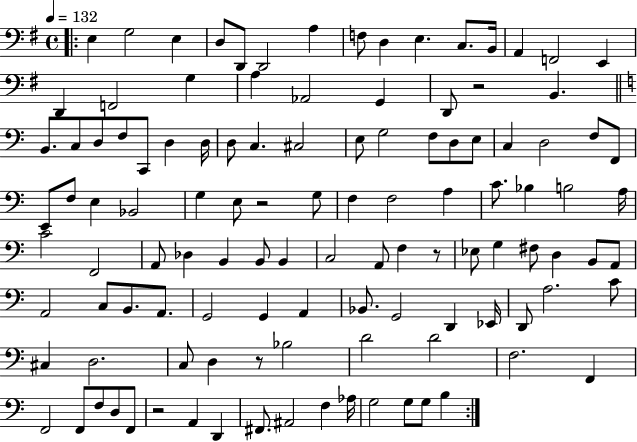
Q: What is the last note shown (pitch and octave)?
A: B3